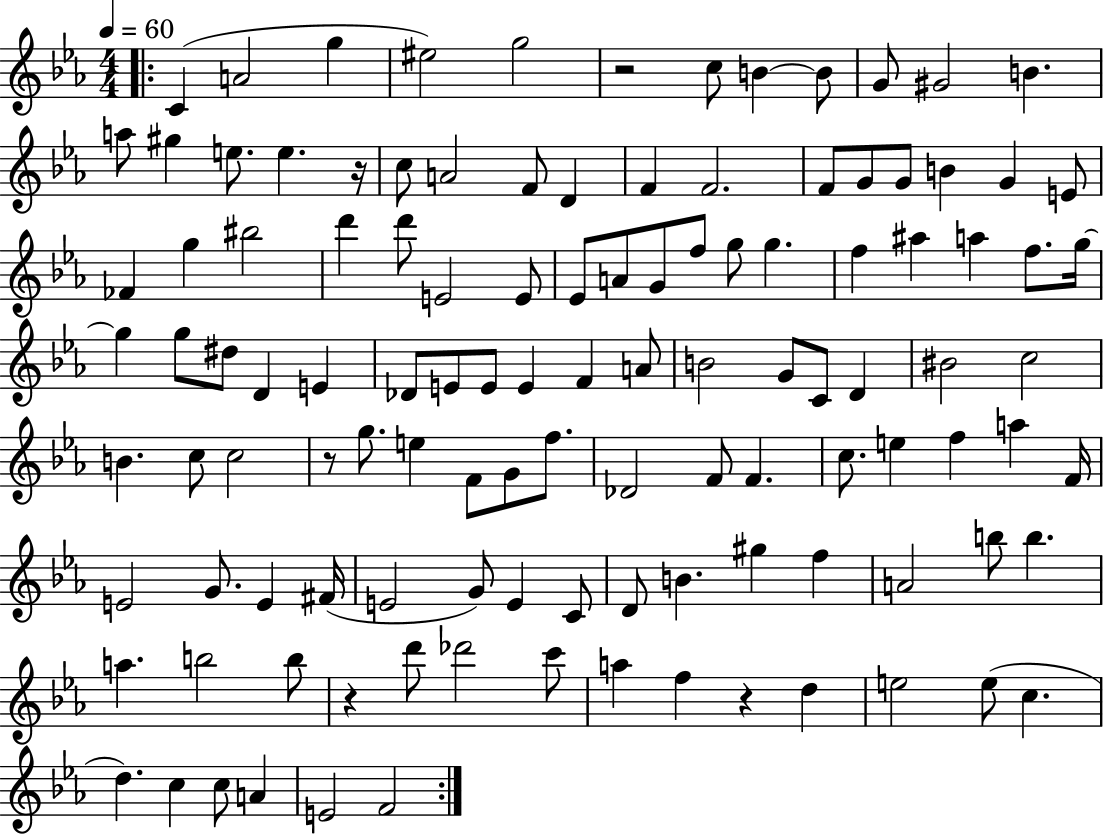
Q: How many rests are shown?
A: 5